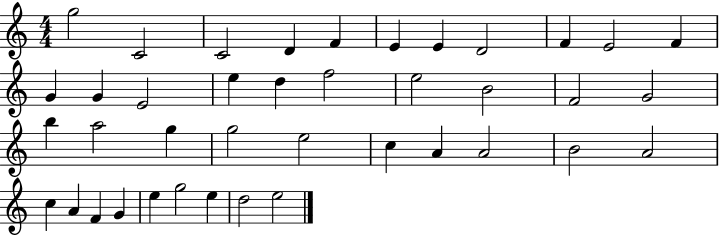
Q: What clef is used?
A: treble